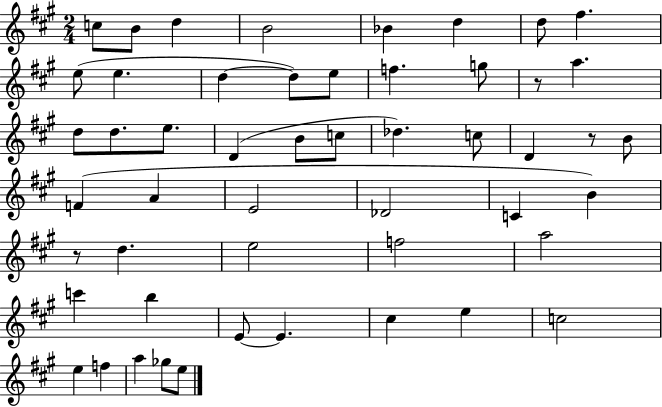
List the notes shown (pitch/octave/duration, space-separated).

C5/e B4/e D5/q B4/h Bb4/q D5/q D5/e F#5/q. E5/e E5/q. D5/q D5/e E5/e F5/q. G5/e R/e A5/q. D5/e D5/e. E5/e. D4/q B4/e C5/e Db5/q. C5/e D4/q R/e B4/e F4/q A4/q E4/h Db4/h C4/q B4/q R/e D5/q. E5/h F5/h A5/h C6/q B5/q E4/e E4/q. C#5/q E5/q C5/h E5/q F5/q A5/q Gb5/e E5/e